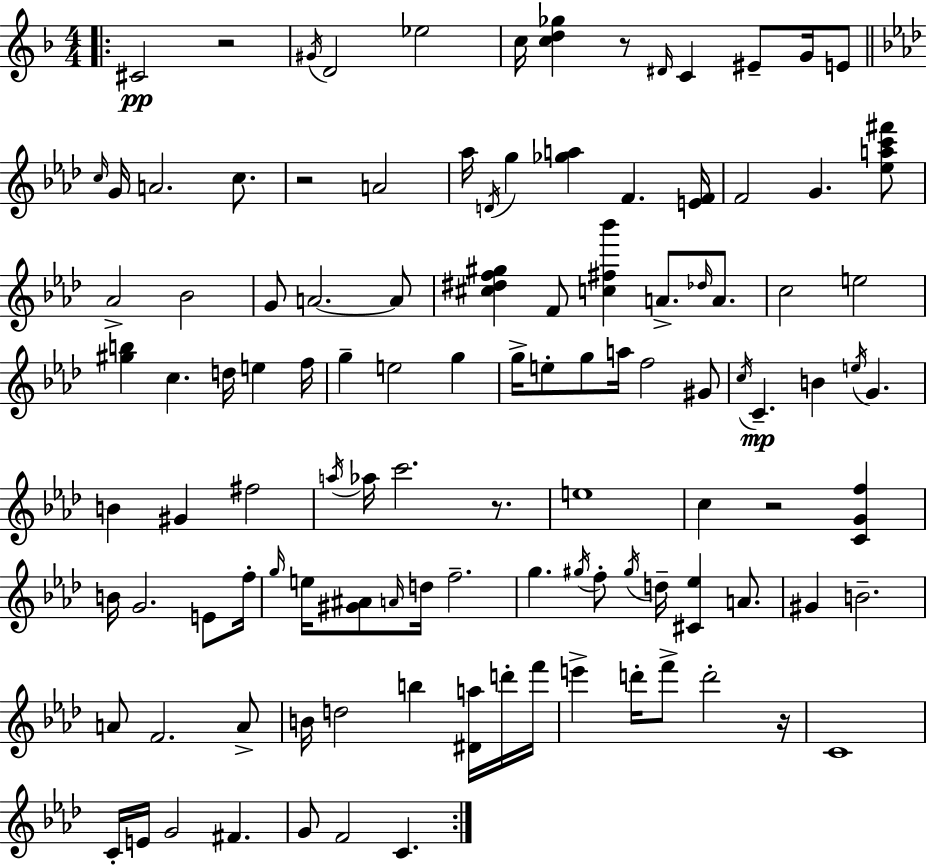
C#4/h R/h {G#4/s} D4/h Eb5/h C5/s [C5,D5,Gb5]/q R/e {D#4/s} C4/q E#4/e G4/s E4/e {C5/s} G4/s A4/h. C5/e. R/h A4/h Ab5/s {D4/s} G5/q [Gb5,A5]/q F4/q. [E4,F4]/s F4/h G4/q. [Eb5,A5,C6,F#6]/e Ab4/h Bb4/h G4/e A4/h. A4/e [C#5,D#5,F5,G#5]/q F4/e [C5,F#5,Bb6]/q A4/e. {Db5/s} A4/e. C5/h E5/h [G#5,B5]/q C5/q. D5/s E5/q F5/s G5/q E5/h G5/q G5/s E5/e G5/e A5/s F5/h G#4/e {C5/s} C4/q. B4/q {E5/s} G4/q. B4/q G#4/q F#5/h {A5/s} Ab5/s C6/h. R/e. E5/w C5/q R/h [C4,G4,F5]/q B4/s G4/h. E4/e F5/s {G5/s} E5/s [G#4,A#4]/e {A4/s} D5/s F5/h. G5/q. {G#5/s} F5/e {G#5/s} D5/s [C#4,Eb5]/q A4/e. G#4/q B4/h. A4/e F4/h. A4/e B4/s D5/h B5/q [D#4,A5]/s D6/s F6/s E6/q D6/s F6/e D6/h R/s C4/w C4/s E4/s G4/h F#4/q. G4/e F4/h C4/q.